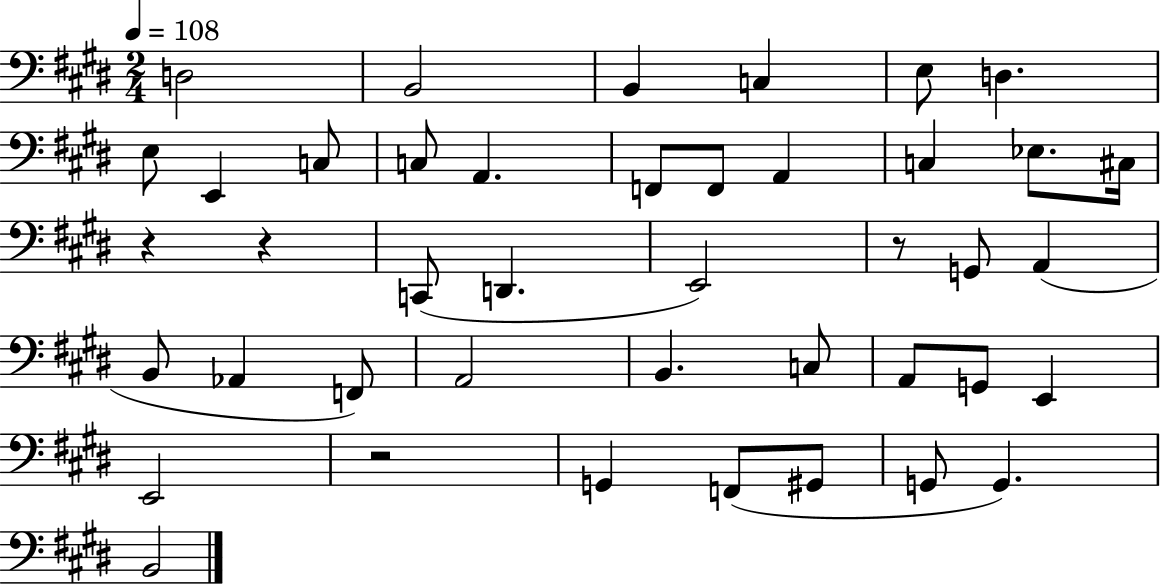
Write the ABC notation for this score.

X:1
T:
M:2/4
L:1/8
Q:1/4=108
K:E clef=bass
=D,4 | B,,4 | B,,2 =C,2 | E, =D,3 |
E, E,,2 =C, | =C, A,,3 | =F,, =F,, A,,2 | =C,2 _E,3/2 ^C,/2 |
z2 z2 | (=C,, =D,,3 | E,,4) | z =G,, (A,,2 |
B,, _A,,2 =F,,) | A,,4 | B,,3 =C, | A,, =G,, E,,2 |
E,,4 | z4 | =G,,2 (=F,, ^G,, | =G,, =G,,3) |
B,,4 |]